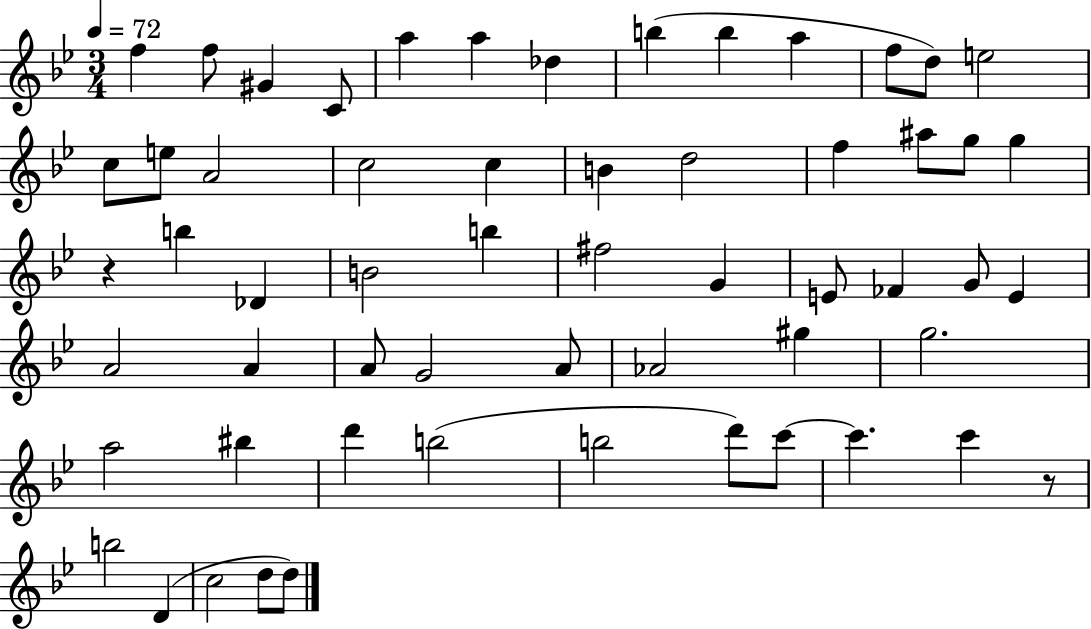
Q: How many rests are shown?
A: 2